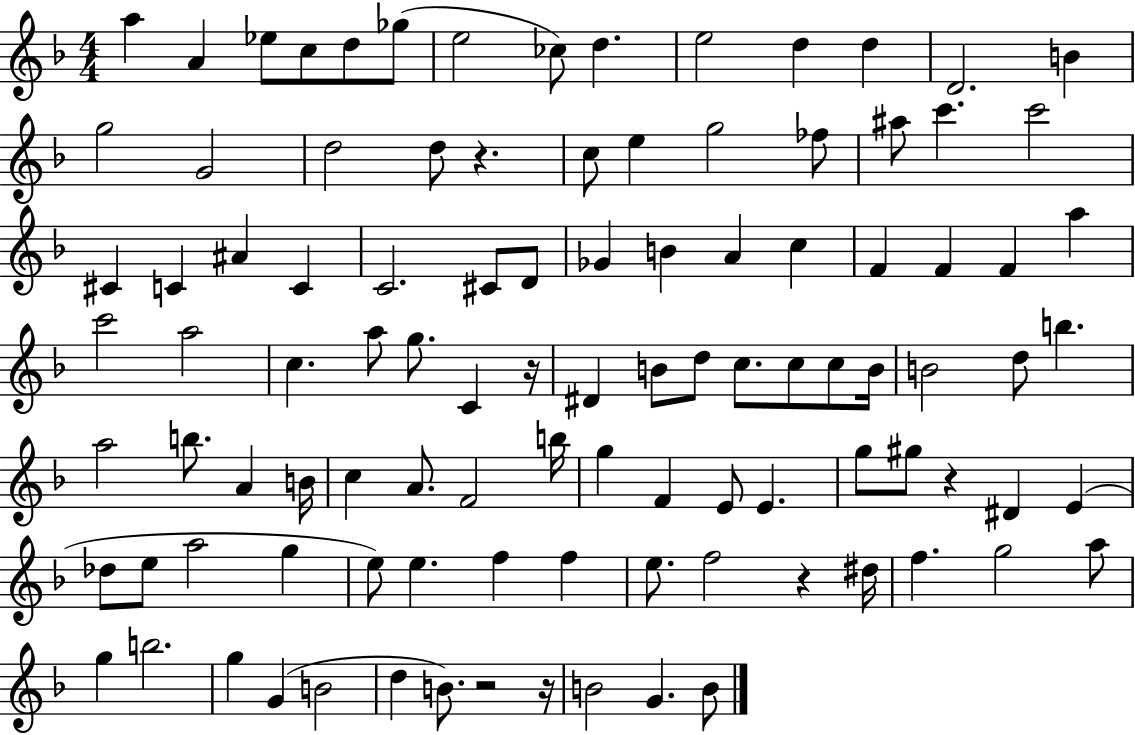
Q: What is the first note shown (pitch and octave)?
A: A5